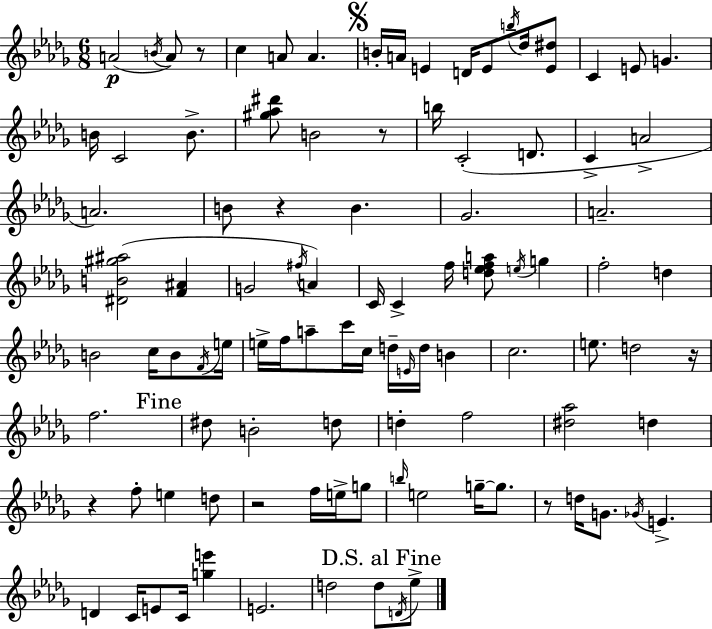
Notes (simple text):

A4/h {B4/s} A4/e R/e C5/q A4/e A4/q. B4/s A4/s E4/q D4/s E4/e {B5/s} Db5/s [E4,D#5]/e C4/q E4/e G4/q. B4/s C4/h B4/e. [G#5,Ab5,D#6]/e B4/h R/e B5/s C4/h D4/e. C4/q A4/h A4/h. B4/e R/q B4/q. Gb4/h. A4/h. [D#4,B4,G#5,A#5]/h [F4,A#4]/q G4/h {F#5/s} A4/q C4/s C4/q F5/s [D5,Eb5,F5,A5]/e {E5/s} G5/q F5/h D5/q B4/h C5/s B4/e {F4/s} E5/s E5/s F5/s A5/e C6/s C5/s D5/s {E4/s} D5/s B4/q C5/h. E5/e. D5/h R/s F5/h. D#5/e B4/h D5/e D5/q F5/h [D#5,Ab5]/h D5/q R/q F5/e E5/q D5/e R/h F5/s E5/s G5/e {B5/s} E5/h G5/s G5/e. R/e D5/s G4/e. {Gb4/s} E4/q. D4/q C4/s E4/e C4/s [G5,E6]/q E4/h. D5/h D5/e {D4/s} Eb5/e